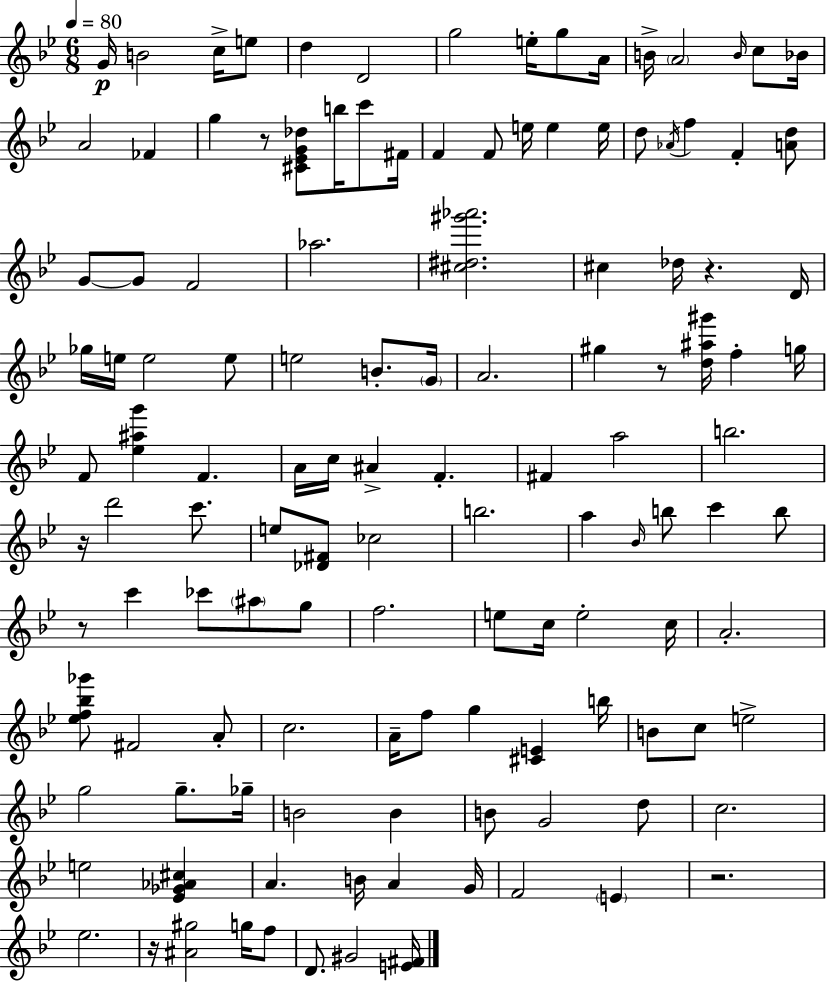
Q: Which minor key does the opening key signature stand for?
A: G minor